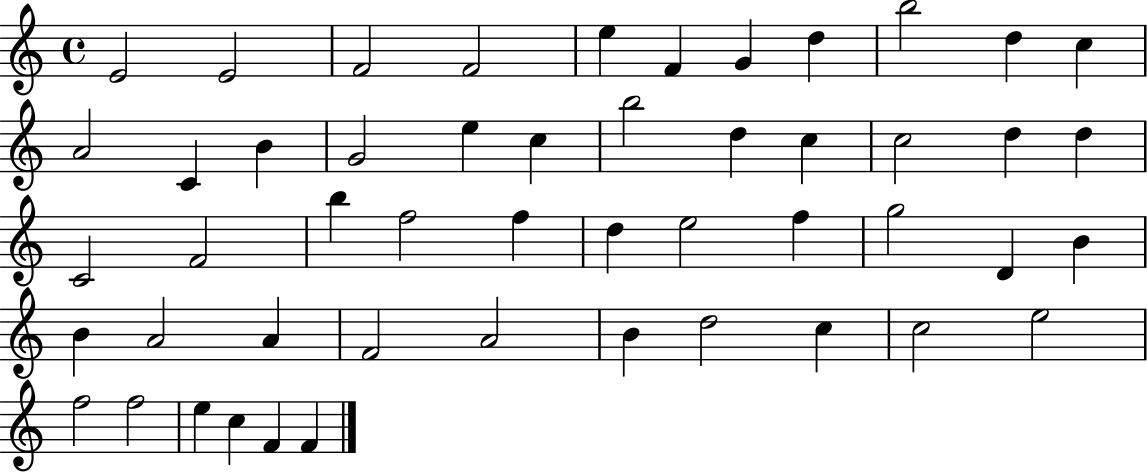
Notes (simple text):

E4/h E4/h F4/h F4/h E5/q F4/q G4/q D5/q B5/h D5/q C5/q A4/h C4/q B4/q G4/h E5/q C5/q B5/h D5/q C5/q C5/h D5/q D5/q C4/h F4/h B5/q F5/h F5/q D5/q E5/h F5/q G5/h D4/q B4/q B4/q A4/h A4/q F4/h A4/h B4/q D5/h C5/q C5/h E5/h F5/h F5/h E5/q C5/q F4/q F4/q